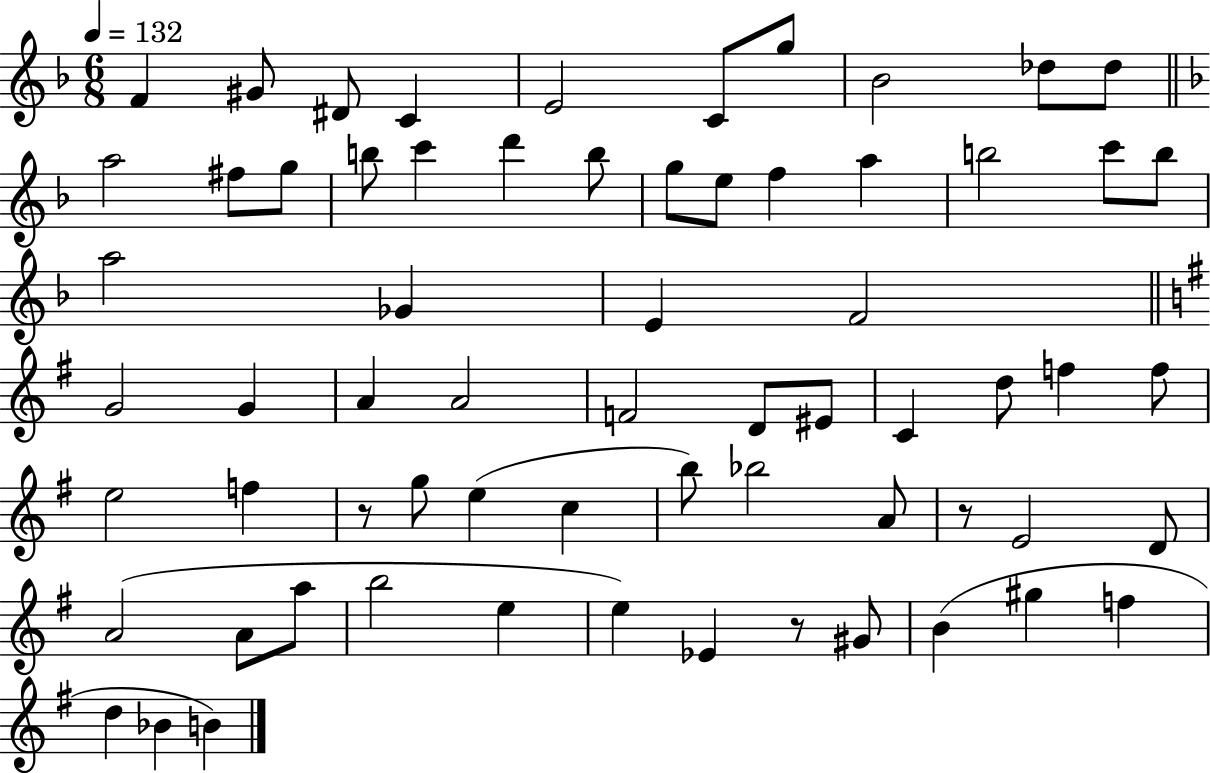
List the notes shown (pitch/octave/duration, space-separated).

F4/q G#4/e D#4/e C4/q E4/h C4/e G5/e Bb4/h Db5/e Db5/e A5/h F#5/e G5/e B5/e C6/q D6/q B5/e G5/e E5/e F5/q A5/q B5/h C6/e B5/e A5/h Gb4/q E4/q F4/h G4/h G4/q A4/q A4/h F4/h D4/e E#4/e C4/q D5/e F5/q F5/e E5/h F5/q R/e G5/e E5/q C5/q B5/e Bb5/h A4/e R/e E4/h D4/e A4/h A4/e A5/e B5/h E5/q E5/q Eb4/q R/e G#4/e B4/q G#5/q F5/q D5/q Bb4/q B4/q